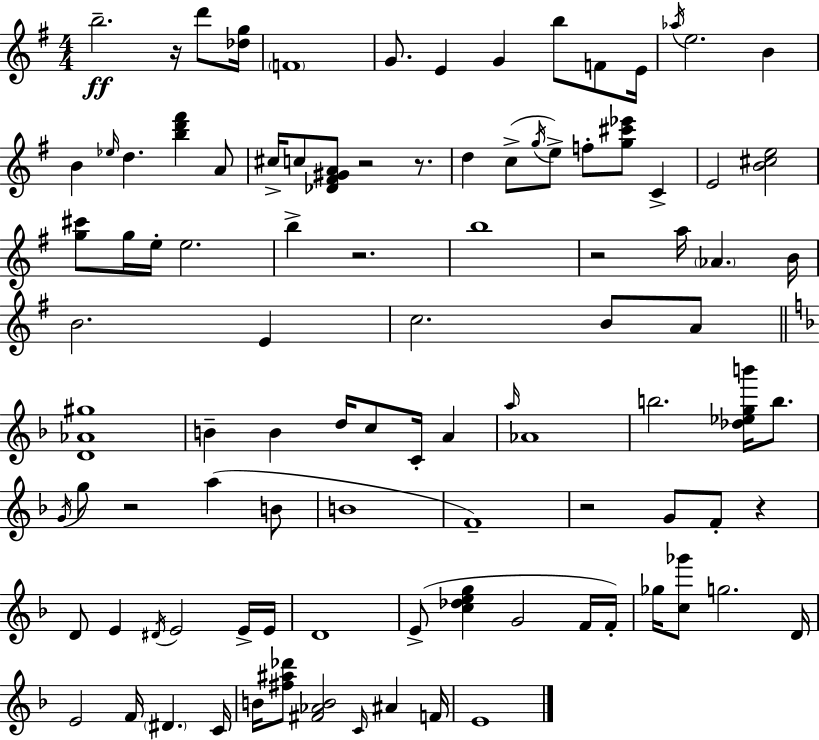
X:1
T:
M:4/4
L:1/8
K:Em
!ff!!tenuto!b6 z/2 d' [_dg]/2 | =F8 | G3/2 E2 G2 b =F E/2 | {/_a/2} e6 B2 |
B2 {_e/2} d3 [bd'f']2 A | !accent!^c/2 =c [_DF^GA] z4 z3/2 | d2 (!accent!c {/g/2} !accent!e) .=f [g^c'_e'] !accent!=C2 | E4 [B^ce]4 |
[g^c'] g/2 .e/2 e6 | !accent!b2 z6 | b8 | z4 a/2 _A3 B/2 |
B6 E2 | c6 B A ||
K:F
[D_A^g]8 | !tenuto!=B2 =B2 d/2 c .C/2 A2 | {a/2} _A8 | =b6 [_d_eg=b']/2 =b3/2 |
{/G/2} g z4 (a2 =B | =B8 | !tenuto!F8) | z4 G .F z2 |
D E2 {/^D/2} E4 !accent!E/2 E/2 | D8 | (!accent!E [c_deg]2 G4 F/2 .F/2) | _g/2 [c_g'] =g6 D/2 |
E4 F/2 ^D3 C/2 | =B/2 [^f^a_d'] [^F_A=B]4 {C/2} ^A2 =F/2 | E8 |]